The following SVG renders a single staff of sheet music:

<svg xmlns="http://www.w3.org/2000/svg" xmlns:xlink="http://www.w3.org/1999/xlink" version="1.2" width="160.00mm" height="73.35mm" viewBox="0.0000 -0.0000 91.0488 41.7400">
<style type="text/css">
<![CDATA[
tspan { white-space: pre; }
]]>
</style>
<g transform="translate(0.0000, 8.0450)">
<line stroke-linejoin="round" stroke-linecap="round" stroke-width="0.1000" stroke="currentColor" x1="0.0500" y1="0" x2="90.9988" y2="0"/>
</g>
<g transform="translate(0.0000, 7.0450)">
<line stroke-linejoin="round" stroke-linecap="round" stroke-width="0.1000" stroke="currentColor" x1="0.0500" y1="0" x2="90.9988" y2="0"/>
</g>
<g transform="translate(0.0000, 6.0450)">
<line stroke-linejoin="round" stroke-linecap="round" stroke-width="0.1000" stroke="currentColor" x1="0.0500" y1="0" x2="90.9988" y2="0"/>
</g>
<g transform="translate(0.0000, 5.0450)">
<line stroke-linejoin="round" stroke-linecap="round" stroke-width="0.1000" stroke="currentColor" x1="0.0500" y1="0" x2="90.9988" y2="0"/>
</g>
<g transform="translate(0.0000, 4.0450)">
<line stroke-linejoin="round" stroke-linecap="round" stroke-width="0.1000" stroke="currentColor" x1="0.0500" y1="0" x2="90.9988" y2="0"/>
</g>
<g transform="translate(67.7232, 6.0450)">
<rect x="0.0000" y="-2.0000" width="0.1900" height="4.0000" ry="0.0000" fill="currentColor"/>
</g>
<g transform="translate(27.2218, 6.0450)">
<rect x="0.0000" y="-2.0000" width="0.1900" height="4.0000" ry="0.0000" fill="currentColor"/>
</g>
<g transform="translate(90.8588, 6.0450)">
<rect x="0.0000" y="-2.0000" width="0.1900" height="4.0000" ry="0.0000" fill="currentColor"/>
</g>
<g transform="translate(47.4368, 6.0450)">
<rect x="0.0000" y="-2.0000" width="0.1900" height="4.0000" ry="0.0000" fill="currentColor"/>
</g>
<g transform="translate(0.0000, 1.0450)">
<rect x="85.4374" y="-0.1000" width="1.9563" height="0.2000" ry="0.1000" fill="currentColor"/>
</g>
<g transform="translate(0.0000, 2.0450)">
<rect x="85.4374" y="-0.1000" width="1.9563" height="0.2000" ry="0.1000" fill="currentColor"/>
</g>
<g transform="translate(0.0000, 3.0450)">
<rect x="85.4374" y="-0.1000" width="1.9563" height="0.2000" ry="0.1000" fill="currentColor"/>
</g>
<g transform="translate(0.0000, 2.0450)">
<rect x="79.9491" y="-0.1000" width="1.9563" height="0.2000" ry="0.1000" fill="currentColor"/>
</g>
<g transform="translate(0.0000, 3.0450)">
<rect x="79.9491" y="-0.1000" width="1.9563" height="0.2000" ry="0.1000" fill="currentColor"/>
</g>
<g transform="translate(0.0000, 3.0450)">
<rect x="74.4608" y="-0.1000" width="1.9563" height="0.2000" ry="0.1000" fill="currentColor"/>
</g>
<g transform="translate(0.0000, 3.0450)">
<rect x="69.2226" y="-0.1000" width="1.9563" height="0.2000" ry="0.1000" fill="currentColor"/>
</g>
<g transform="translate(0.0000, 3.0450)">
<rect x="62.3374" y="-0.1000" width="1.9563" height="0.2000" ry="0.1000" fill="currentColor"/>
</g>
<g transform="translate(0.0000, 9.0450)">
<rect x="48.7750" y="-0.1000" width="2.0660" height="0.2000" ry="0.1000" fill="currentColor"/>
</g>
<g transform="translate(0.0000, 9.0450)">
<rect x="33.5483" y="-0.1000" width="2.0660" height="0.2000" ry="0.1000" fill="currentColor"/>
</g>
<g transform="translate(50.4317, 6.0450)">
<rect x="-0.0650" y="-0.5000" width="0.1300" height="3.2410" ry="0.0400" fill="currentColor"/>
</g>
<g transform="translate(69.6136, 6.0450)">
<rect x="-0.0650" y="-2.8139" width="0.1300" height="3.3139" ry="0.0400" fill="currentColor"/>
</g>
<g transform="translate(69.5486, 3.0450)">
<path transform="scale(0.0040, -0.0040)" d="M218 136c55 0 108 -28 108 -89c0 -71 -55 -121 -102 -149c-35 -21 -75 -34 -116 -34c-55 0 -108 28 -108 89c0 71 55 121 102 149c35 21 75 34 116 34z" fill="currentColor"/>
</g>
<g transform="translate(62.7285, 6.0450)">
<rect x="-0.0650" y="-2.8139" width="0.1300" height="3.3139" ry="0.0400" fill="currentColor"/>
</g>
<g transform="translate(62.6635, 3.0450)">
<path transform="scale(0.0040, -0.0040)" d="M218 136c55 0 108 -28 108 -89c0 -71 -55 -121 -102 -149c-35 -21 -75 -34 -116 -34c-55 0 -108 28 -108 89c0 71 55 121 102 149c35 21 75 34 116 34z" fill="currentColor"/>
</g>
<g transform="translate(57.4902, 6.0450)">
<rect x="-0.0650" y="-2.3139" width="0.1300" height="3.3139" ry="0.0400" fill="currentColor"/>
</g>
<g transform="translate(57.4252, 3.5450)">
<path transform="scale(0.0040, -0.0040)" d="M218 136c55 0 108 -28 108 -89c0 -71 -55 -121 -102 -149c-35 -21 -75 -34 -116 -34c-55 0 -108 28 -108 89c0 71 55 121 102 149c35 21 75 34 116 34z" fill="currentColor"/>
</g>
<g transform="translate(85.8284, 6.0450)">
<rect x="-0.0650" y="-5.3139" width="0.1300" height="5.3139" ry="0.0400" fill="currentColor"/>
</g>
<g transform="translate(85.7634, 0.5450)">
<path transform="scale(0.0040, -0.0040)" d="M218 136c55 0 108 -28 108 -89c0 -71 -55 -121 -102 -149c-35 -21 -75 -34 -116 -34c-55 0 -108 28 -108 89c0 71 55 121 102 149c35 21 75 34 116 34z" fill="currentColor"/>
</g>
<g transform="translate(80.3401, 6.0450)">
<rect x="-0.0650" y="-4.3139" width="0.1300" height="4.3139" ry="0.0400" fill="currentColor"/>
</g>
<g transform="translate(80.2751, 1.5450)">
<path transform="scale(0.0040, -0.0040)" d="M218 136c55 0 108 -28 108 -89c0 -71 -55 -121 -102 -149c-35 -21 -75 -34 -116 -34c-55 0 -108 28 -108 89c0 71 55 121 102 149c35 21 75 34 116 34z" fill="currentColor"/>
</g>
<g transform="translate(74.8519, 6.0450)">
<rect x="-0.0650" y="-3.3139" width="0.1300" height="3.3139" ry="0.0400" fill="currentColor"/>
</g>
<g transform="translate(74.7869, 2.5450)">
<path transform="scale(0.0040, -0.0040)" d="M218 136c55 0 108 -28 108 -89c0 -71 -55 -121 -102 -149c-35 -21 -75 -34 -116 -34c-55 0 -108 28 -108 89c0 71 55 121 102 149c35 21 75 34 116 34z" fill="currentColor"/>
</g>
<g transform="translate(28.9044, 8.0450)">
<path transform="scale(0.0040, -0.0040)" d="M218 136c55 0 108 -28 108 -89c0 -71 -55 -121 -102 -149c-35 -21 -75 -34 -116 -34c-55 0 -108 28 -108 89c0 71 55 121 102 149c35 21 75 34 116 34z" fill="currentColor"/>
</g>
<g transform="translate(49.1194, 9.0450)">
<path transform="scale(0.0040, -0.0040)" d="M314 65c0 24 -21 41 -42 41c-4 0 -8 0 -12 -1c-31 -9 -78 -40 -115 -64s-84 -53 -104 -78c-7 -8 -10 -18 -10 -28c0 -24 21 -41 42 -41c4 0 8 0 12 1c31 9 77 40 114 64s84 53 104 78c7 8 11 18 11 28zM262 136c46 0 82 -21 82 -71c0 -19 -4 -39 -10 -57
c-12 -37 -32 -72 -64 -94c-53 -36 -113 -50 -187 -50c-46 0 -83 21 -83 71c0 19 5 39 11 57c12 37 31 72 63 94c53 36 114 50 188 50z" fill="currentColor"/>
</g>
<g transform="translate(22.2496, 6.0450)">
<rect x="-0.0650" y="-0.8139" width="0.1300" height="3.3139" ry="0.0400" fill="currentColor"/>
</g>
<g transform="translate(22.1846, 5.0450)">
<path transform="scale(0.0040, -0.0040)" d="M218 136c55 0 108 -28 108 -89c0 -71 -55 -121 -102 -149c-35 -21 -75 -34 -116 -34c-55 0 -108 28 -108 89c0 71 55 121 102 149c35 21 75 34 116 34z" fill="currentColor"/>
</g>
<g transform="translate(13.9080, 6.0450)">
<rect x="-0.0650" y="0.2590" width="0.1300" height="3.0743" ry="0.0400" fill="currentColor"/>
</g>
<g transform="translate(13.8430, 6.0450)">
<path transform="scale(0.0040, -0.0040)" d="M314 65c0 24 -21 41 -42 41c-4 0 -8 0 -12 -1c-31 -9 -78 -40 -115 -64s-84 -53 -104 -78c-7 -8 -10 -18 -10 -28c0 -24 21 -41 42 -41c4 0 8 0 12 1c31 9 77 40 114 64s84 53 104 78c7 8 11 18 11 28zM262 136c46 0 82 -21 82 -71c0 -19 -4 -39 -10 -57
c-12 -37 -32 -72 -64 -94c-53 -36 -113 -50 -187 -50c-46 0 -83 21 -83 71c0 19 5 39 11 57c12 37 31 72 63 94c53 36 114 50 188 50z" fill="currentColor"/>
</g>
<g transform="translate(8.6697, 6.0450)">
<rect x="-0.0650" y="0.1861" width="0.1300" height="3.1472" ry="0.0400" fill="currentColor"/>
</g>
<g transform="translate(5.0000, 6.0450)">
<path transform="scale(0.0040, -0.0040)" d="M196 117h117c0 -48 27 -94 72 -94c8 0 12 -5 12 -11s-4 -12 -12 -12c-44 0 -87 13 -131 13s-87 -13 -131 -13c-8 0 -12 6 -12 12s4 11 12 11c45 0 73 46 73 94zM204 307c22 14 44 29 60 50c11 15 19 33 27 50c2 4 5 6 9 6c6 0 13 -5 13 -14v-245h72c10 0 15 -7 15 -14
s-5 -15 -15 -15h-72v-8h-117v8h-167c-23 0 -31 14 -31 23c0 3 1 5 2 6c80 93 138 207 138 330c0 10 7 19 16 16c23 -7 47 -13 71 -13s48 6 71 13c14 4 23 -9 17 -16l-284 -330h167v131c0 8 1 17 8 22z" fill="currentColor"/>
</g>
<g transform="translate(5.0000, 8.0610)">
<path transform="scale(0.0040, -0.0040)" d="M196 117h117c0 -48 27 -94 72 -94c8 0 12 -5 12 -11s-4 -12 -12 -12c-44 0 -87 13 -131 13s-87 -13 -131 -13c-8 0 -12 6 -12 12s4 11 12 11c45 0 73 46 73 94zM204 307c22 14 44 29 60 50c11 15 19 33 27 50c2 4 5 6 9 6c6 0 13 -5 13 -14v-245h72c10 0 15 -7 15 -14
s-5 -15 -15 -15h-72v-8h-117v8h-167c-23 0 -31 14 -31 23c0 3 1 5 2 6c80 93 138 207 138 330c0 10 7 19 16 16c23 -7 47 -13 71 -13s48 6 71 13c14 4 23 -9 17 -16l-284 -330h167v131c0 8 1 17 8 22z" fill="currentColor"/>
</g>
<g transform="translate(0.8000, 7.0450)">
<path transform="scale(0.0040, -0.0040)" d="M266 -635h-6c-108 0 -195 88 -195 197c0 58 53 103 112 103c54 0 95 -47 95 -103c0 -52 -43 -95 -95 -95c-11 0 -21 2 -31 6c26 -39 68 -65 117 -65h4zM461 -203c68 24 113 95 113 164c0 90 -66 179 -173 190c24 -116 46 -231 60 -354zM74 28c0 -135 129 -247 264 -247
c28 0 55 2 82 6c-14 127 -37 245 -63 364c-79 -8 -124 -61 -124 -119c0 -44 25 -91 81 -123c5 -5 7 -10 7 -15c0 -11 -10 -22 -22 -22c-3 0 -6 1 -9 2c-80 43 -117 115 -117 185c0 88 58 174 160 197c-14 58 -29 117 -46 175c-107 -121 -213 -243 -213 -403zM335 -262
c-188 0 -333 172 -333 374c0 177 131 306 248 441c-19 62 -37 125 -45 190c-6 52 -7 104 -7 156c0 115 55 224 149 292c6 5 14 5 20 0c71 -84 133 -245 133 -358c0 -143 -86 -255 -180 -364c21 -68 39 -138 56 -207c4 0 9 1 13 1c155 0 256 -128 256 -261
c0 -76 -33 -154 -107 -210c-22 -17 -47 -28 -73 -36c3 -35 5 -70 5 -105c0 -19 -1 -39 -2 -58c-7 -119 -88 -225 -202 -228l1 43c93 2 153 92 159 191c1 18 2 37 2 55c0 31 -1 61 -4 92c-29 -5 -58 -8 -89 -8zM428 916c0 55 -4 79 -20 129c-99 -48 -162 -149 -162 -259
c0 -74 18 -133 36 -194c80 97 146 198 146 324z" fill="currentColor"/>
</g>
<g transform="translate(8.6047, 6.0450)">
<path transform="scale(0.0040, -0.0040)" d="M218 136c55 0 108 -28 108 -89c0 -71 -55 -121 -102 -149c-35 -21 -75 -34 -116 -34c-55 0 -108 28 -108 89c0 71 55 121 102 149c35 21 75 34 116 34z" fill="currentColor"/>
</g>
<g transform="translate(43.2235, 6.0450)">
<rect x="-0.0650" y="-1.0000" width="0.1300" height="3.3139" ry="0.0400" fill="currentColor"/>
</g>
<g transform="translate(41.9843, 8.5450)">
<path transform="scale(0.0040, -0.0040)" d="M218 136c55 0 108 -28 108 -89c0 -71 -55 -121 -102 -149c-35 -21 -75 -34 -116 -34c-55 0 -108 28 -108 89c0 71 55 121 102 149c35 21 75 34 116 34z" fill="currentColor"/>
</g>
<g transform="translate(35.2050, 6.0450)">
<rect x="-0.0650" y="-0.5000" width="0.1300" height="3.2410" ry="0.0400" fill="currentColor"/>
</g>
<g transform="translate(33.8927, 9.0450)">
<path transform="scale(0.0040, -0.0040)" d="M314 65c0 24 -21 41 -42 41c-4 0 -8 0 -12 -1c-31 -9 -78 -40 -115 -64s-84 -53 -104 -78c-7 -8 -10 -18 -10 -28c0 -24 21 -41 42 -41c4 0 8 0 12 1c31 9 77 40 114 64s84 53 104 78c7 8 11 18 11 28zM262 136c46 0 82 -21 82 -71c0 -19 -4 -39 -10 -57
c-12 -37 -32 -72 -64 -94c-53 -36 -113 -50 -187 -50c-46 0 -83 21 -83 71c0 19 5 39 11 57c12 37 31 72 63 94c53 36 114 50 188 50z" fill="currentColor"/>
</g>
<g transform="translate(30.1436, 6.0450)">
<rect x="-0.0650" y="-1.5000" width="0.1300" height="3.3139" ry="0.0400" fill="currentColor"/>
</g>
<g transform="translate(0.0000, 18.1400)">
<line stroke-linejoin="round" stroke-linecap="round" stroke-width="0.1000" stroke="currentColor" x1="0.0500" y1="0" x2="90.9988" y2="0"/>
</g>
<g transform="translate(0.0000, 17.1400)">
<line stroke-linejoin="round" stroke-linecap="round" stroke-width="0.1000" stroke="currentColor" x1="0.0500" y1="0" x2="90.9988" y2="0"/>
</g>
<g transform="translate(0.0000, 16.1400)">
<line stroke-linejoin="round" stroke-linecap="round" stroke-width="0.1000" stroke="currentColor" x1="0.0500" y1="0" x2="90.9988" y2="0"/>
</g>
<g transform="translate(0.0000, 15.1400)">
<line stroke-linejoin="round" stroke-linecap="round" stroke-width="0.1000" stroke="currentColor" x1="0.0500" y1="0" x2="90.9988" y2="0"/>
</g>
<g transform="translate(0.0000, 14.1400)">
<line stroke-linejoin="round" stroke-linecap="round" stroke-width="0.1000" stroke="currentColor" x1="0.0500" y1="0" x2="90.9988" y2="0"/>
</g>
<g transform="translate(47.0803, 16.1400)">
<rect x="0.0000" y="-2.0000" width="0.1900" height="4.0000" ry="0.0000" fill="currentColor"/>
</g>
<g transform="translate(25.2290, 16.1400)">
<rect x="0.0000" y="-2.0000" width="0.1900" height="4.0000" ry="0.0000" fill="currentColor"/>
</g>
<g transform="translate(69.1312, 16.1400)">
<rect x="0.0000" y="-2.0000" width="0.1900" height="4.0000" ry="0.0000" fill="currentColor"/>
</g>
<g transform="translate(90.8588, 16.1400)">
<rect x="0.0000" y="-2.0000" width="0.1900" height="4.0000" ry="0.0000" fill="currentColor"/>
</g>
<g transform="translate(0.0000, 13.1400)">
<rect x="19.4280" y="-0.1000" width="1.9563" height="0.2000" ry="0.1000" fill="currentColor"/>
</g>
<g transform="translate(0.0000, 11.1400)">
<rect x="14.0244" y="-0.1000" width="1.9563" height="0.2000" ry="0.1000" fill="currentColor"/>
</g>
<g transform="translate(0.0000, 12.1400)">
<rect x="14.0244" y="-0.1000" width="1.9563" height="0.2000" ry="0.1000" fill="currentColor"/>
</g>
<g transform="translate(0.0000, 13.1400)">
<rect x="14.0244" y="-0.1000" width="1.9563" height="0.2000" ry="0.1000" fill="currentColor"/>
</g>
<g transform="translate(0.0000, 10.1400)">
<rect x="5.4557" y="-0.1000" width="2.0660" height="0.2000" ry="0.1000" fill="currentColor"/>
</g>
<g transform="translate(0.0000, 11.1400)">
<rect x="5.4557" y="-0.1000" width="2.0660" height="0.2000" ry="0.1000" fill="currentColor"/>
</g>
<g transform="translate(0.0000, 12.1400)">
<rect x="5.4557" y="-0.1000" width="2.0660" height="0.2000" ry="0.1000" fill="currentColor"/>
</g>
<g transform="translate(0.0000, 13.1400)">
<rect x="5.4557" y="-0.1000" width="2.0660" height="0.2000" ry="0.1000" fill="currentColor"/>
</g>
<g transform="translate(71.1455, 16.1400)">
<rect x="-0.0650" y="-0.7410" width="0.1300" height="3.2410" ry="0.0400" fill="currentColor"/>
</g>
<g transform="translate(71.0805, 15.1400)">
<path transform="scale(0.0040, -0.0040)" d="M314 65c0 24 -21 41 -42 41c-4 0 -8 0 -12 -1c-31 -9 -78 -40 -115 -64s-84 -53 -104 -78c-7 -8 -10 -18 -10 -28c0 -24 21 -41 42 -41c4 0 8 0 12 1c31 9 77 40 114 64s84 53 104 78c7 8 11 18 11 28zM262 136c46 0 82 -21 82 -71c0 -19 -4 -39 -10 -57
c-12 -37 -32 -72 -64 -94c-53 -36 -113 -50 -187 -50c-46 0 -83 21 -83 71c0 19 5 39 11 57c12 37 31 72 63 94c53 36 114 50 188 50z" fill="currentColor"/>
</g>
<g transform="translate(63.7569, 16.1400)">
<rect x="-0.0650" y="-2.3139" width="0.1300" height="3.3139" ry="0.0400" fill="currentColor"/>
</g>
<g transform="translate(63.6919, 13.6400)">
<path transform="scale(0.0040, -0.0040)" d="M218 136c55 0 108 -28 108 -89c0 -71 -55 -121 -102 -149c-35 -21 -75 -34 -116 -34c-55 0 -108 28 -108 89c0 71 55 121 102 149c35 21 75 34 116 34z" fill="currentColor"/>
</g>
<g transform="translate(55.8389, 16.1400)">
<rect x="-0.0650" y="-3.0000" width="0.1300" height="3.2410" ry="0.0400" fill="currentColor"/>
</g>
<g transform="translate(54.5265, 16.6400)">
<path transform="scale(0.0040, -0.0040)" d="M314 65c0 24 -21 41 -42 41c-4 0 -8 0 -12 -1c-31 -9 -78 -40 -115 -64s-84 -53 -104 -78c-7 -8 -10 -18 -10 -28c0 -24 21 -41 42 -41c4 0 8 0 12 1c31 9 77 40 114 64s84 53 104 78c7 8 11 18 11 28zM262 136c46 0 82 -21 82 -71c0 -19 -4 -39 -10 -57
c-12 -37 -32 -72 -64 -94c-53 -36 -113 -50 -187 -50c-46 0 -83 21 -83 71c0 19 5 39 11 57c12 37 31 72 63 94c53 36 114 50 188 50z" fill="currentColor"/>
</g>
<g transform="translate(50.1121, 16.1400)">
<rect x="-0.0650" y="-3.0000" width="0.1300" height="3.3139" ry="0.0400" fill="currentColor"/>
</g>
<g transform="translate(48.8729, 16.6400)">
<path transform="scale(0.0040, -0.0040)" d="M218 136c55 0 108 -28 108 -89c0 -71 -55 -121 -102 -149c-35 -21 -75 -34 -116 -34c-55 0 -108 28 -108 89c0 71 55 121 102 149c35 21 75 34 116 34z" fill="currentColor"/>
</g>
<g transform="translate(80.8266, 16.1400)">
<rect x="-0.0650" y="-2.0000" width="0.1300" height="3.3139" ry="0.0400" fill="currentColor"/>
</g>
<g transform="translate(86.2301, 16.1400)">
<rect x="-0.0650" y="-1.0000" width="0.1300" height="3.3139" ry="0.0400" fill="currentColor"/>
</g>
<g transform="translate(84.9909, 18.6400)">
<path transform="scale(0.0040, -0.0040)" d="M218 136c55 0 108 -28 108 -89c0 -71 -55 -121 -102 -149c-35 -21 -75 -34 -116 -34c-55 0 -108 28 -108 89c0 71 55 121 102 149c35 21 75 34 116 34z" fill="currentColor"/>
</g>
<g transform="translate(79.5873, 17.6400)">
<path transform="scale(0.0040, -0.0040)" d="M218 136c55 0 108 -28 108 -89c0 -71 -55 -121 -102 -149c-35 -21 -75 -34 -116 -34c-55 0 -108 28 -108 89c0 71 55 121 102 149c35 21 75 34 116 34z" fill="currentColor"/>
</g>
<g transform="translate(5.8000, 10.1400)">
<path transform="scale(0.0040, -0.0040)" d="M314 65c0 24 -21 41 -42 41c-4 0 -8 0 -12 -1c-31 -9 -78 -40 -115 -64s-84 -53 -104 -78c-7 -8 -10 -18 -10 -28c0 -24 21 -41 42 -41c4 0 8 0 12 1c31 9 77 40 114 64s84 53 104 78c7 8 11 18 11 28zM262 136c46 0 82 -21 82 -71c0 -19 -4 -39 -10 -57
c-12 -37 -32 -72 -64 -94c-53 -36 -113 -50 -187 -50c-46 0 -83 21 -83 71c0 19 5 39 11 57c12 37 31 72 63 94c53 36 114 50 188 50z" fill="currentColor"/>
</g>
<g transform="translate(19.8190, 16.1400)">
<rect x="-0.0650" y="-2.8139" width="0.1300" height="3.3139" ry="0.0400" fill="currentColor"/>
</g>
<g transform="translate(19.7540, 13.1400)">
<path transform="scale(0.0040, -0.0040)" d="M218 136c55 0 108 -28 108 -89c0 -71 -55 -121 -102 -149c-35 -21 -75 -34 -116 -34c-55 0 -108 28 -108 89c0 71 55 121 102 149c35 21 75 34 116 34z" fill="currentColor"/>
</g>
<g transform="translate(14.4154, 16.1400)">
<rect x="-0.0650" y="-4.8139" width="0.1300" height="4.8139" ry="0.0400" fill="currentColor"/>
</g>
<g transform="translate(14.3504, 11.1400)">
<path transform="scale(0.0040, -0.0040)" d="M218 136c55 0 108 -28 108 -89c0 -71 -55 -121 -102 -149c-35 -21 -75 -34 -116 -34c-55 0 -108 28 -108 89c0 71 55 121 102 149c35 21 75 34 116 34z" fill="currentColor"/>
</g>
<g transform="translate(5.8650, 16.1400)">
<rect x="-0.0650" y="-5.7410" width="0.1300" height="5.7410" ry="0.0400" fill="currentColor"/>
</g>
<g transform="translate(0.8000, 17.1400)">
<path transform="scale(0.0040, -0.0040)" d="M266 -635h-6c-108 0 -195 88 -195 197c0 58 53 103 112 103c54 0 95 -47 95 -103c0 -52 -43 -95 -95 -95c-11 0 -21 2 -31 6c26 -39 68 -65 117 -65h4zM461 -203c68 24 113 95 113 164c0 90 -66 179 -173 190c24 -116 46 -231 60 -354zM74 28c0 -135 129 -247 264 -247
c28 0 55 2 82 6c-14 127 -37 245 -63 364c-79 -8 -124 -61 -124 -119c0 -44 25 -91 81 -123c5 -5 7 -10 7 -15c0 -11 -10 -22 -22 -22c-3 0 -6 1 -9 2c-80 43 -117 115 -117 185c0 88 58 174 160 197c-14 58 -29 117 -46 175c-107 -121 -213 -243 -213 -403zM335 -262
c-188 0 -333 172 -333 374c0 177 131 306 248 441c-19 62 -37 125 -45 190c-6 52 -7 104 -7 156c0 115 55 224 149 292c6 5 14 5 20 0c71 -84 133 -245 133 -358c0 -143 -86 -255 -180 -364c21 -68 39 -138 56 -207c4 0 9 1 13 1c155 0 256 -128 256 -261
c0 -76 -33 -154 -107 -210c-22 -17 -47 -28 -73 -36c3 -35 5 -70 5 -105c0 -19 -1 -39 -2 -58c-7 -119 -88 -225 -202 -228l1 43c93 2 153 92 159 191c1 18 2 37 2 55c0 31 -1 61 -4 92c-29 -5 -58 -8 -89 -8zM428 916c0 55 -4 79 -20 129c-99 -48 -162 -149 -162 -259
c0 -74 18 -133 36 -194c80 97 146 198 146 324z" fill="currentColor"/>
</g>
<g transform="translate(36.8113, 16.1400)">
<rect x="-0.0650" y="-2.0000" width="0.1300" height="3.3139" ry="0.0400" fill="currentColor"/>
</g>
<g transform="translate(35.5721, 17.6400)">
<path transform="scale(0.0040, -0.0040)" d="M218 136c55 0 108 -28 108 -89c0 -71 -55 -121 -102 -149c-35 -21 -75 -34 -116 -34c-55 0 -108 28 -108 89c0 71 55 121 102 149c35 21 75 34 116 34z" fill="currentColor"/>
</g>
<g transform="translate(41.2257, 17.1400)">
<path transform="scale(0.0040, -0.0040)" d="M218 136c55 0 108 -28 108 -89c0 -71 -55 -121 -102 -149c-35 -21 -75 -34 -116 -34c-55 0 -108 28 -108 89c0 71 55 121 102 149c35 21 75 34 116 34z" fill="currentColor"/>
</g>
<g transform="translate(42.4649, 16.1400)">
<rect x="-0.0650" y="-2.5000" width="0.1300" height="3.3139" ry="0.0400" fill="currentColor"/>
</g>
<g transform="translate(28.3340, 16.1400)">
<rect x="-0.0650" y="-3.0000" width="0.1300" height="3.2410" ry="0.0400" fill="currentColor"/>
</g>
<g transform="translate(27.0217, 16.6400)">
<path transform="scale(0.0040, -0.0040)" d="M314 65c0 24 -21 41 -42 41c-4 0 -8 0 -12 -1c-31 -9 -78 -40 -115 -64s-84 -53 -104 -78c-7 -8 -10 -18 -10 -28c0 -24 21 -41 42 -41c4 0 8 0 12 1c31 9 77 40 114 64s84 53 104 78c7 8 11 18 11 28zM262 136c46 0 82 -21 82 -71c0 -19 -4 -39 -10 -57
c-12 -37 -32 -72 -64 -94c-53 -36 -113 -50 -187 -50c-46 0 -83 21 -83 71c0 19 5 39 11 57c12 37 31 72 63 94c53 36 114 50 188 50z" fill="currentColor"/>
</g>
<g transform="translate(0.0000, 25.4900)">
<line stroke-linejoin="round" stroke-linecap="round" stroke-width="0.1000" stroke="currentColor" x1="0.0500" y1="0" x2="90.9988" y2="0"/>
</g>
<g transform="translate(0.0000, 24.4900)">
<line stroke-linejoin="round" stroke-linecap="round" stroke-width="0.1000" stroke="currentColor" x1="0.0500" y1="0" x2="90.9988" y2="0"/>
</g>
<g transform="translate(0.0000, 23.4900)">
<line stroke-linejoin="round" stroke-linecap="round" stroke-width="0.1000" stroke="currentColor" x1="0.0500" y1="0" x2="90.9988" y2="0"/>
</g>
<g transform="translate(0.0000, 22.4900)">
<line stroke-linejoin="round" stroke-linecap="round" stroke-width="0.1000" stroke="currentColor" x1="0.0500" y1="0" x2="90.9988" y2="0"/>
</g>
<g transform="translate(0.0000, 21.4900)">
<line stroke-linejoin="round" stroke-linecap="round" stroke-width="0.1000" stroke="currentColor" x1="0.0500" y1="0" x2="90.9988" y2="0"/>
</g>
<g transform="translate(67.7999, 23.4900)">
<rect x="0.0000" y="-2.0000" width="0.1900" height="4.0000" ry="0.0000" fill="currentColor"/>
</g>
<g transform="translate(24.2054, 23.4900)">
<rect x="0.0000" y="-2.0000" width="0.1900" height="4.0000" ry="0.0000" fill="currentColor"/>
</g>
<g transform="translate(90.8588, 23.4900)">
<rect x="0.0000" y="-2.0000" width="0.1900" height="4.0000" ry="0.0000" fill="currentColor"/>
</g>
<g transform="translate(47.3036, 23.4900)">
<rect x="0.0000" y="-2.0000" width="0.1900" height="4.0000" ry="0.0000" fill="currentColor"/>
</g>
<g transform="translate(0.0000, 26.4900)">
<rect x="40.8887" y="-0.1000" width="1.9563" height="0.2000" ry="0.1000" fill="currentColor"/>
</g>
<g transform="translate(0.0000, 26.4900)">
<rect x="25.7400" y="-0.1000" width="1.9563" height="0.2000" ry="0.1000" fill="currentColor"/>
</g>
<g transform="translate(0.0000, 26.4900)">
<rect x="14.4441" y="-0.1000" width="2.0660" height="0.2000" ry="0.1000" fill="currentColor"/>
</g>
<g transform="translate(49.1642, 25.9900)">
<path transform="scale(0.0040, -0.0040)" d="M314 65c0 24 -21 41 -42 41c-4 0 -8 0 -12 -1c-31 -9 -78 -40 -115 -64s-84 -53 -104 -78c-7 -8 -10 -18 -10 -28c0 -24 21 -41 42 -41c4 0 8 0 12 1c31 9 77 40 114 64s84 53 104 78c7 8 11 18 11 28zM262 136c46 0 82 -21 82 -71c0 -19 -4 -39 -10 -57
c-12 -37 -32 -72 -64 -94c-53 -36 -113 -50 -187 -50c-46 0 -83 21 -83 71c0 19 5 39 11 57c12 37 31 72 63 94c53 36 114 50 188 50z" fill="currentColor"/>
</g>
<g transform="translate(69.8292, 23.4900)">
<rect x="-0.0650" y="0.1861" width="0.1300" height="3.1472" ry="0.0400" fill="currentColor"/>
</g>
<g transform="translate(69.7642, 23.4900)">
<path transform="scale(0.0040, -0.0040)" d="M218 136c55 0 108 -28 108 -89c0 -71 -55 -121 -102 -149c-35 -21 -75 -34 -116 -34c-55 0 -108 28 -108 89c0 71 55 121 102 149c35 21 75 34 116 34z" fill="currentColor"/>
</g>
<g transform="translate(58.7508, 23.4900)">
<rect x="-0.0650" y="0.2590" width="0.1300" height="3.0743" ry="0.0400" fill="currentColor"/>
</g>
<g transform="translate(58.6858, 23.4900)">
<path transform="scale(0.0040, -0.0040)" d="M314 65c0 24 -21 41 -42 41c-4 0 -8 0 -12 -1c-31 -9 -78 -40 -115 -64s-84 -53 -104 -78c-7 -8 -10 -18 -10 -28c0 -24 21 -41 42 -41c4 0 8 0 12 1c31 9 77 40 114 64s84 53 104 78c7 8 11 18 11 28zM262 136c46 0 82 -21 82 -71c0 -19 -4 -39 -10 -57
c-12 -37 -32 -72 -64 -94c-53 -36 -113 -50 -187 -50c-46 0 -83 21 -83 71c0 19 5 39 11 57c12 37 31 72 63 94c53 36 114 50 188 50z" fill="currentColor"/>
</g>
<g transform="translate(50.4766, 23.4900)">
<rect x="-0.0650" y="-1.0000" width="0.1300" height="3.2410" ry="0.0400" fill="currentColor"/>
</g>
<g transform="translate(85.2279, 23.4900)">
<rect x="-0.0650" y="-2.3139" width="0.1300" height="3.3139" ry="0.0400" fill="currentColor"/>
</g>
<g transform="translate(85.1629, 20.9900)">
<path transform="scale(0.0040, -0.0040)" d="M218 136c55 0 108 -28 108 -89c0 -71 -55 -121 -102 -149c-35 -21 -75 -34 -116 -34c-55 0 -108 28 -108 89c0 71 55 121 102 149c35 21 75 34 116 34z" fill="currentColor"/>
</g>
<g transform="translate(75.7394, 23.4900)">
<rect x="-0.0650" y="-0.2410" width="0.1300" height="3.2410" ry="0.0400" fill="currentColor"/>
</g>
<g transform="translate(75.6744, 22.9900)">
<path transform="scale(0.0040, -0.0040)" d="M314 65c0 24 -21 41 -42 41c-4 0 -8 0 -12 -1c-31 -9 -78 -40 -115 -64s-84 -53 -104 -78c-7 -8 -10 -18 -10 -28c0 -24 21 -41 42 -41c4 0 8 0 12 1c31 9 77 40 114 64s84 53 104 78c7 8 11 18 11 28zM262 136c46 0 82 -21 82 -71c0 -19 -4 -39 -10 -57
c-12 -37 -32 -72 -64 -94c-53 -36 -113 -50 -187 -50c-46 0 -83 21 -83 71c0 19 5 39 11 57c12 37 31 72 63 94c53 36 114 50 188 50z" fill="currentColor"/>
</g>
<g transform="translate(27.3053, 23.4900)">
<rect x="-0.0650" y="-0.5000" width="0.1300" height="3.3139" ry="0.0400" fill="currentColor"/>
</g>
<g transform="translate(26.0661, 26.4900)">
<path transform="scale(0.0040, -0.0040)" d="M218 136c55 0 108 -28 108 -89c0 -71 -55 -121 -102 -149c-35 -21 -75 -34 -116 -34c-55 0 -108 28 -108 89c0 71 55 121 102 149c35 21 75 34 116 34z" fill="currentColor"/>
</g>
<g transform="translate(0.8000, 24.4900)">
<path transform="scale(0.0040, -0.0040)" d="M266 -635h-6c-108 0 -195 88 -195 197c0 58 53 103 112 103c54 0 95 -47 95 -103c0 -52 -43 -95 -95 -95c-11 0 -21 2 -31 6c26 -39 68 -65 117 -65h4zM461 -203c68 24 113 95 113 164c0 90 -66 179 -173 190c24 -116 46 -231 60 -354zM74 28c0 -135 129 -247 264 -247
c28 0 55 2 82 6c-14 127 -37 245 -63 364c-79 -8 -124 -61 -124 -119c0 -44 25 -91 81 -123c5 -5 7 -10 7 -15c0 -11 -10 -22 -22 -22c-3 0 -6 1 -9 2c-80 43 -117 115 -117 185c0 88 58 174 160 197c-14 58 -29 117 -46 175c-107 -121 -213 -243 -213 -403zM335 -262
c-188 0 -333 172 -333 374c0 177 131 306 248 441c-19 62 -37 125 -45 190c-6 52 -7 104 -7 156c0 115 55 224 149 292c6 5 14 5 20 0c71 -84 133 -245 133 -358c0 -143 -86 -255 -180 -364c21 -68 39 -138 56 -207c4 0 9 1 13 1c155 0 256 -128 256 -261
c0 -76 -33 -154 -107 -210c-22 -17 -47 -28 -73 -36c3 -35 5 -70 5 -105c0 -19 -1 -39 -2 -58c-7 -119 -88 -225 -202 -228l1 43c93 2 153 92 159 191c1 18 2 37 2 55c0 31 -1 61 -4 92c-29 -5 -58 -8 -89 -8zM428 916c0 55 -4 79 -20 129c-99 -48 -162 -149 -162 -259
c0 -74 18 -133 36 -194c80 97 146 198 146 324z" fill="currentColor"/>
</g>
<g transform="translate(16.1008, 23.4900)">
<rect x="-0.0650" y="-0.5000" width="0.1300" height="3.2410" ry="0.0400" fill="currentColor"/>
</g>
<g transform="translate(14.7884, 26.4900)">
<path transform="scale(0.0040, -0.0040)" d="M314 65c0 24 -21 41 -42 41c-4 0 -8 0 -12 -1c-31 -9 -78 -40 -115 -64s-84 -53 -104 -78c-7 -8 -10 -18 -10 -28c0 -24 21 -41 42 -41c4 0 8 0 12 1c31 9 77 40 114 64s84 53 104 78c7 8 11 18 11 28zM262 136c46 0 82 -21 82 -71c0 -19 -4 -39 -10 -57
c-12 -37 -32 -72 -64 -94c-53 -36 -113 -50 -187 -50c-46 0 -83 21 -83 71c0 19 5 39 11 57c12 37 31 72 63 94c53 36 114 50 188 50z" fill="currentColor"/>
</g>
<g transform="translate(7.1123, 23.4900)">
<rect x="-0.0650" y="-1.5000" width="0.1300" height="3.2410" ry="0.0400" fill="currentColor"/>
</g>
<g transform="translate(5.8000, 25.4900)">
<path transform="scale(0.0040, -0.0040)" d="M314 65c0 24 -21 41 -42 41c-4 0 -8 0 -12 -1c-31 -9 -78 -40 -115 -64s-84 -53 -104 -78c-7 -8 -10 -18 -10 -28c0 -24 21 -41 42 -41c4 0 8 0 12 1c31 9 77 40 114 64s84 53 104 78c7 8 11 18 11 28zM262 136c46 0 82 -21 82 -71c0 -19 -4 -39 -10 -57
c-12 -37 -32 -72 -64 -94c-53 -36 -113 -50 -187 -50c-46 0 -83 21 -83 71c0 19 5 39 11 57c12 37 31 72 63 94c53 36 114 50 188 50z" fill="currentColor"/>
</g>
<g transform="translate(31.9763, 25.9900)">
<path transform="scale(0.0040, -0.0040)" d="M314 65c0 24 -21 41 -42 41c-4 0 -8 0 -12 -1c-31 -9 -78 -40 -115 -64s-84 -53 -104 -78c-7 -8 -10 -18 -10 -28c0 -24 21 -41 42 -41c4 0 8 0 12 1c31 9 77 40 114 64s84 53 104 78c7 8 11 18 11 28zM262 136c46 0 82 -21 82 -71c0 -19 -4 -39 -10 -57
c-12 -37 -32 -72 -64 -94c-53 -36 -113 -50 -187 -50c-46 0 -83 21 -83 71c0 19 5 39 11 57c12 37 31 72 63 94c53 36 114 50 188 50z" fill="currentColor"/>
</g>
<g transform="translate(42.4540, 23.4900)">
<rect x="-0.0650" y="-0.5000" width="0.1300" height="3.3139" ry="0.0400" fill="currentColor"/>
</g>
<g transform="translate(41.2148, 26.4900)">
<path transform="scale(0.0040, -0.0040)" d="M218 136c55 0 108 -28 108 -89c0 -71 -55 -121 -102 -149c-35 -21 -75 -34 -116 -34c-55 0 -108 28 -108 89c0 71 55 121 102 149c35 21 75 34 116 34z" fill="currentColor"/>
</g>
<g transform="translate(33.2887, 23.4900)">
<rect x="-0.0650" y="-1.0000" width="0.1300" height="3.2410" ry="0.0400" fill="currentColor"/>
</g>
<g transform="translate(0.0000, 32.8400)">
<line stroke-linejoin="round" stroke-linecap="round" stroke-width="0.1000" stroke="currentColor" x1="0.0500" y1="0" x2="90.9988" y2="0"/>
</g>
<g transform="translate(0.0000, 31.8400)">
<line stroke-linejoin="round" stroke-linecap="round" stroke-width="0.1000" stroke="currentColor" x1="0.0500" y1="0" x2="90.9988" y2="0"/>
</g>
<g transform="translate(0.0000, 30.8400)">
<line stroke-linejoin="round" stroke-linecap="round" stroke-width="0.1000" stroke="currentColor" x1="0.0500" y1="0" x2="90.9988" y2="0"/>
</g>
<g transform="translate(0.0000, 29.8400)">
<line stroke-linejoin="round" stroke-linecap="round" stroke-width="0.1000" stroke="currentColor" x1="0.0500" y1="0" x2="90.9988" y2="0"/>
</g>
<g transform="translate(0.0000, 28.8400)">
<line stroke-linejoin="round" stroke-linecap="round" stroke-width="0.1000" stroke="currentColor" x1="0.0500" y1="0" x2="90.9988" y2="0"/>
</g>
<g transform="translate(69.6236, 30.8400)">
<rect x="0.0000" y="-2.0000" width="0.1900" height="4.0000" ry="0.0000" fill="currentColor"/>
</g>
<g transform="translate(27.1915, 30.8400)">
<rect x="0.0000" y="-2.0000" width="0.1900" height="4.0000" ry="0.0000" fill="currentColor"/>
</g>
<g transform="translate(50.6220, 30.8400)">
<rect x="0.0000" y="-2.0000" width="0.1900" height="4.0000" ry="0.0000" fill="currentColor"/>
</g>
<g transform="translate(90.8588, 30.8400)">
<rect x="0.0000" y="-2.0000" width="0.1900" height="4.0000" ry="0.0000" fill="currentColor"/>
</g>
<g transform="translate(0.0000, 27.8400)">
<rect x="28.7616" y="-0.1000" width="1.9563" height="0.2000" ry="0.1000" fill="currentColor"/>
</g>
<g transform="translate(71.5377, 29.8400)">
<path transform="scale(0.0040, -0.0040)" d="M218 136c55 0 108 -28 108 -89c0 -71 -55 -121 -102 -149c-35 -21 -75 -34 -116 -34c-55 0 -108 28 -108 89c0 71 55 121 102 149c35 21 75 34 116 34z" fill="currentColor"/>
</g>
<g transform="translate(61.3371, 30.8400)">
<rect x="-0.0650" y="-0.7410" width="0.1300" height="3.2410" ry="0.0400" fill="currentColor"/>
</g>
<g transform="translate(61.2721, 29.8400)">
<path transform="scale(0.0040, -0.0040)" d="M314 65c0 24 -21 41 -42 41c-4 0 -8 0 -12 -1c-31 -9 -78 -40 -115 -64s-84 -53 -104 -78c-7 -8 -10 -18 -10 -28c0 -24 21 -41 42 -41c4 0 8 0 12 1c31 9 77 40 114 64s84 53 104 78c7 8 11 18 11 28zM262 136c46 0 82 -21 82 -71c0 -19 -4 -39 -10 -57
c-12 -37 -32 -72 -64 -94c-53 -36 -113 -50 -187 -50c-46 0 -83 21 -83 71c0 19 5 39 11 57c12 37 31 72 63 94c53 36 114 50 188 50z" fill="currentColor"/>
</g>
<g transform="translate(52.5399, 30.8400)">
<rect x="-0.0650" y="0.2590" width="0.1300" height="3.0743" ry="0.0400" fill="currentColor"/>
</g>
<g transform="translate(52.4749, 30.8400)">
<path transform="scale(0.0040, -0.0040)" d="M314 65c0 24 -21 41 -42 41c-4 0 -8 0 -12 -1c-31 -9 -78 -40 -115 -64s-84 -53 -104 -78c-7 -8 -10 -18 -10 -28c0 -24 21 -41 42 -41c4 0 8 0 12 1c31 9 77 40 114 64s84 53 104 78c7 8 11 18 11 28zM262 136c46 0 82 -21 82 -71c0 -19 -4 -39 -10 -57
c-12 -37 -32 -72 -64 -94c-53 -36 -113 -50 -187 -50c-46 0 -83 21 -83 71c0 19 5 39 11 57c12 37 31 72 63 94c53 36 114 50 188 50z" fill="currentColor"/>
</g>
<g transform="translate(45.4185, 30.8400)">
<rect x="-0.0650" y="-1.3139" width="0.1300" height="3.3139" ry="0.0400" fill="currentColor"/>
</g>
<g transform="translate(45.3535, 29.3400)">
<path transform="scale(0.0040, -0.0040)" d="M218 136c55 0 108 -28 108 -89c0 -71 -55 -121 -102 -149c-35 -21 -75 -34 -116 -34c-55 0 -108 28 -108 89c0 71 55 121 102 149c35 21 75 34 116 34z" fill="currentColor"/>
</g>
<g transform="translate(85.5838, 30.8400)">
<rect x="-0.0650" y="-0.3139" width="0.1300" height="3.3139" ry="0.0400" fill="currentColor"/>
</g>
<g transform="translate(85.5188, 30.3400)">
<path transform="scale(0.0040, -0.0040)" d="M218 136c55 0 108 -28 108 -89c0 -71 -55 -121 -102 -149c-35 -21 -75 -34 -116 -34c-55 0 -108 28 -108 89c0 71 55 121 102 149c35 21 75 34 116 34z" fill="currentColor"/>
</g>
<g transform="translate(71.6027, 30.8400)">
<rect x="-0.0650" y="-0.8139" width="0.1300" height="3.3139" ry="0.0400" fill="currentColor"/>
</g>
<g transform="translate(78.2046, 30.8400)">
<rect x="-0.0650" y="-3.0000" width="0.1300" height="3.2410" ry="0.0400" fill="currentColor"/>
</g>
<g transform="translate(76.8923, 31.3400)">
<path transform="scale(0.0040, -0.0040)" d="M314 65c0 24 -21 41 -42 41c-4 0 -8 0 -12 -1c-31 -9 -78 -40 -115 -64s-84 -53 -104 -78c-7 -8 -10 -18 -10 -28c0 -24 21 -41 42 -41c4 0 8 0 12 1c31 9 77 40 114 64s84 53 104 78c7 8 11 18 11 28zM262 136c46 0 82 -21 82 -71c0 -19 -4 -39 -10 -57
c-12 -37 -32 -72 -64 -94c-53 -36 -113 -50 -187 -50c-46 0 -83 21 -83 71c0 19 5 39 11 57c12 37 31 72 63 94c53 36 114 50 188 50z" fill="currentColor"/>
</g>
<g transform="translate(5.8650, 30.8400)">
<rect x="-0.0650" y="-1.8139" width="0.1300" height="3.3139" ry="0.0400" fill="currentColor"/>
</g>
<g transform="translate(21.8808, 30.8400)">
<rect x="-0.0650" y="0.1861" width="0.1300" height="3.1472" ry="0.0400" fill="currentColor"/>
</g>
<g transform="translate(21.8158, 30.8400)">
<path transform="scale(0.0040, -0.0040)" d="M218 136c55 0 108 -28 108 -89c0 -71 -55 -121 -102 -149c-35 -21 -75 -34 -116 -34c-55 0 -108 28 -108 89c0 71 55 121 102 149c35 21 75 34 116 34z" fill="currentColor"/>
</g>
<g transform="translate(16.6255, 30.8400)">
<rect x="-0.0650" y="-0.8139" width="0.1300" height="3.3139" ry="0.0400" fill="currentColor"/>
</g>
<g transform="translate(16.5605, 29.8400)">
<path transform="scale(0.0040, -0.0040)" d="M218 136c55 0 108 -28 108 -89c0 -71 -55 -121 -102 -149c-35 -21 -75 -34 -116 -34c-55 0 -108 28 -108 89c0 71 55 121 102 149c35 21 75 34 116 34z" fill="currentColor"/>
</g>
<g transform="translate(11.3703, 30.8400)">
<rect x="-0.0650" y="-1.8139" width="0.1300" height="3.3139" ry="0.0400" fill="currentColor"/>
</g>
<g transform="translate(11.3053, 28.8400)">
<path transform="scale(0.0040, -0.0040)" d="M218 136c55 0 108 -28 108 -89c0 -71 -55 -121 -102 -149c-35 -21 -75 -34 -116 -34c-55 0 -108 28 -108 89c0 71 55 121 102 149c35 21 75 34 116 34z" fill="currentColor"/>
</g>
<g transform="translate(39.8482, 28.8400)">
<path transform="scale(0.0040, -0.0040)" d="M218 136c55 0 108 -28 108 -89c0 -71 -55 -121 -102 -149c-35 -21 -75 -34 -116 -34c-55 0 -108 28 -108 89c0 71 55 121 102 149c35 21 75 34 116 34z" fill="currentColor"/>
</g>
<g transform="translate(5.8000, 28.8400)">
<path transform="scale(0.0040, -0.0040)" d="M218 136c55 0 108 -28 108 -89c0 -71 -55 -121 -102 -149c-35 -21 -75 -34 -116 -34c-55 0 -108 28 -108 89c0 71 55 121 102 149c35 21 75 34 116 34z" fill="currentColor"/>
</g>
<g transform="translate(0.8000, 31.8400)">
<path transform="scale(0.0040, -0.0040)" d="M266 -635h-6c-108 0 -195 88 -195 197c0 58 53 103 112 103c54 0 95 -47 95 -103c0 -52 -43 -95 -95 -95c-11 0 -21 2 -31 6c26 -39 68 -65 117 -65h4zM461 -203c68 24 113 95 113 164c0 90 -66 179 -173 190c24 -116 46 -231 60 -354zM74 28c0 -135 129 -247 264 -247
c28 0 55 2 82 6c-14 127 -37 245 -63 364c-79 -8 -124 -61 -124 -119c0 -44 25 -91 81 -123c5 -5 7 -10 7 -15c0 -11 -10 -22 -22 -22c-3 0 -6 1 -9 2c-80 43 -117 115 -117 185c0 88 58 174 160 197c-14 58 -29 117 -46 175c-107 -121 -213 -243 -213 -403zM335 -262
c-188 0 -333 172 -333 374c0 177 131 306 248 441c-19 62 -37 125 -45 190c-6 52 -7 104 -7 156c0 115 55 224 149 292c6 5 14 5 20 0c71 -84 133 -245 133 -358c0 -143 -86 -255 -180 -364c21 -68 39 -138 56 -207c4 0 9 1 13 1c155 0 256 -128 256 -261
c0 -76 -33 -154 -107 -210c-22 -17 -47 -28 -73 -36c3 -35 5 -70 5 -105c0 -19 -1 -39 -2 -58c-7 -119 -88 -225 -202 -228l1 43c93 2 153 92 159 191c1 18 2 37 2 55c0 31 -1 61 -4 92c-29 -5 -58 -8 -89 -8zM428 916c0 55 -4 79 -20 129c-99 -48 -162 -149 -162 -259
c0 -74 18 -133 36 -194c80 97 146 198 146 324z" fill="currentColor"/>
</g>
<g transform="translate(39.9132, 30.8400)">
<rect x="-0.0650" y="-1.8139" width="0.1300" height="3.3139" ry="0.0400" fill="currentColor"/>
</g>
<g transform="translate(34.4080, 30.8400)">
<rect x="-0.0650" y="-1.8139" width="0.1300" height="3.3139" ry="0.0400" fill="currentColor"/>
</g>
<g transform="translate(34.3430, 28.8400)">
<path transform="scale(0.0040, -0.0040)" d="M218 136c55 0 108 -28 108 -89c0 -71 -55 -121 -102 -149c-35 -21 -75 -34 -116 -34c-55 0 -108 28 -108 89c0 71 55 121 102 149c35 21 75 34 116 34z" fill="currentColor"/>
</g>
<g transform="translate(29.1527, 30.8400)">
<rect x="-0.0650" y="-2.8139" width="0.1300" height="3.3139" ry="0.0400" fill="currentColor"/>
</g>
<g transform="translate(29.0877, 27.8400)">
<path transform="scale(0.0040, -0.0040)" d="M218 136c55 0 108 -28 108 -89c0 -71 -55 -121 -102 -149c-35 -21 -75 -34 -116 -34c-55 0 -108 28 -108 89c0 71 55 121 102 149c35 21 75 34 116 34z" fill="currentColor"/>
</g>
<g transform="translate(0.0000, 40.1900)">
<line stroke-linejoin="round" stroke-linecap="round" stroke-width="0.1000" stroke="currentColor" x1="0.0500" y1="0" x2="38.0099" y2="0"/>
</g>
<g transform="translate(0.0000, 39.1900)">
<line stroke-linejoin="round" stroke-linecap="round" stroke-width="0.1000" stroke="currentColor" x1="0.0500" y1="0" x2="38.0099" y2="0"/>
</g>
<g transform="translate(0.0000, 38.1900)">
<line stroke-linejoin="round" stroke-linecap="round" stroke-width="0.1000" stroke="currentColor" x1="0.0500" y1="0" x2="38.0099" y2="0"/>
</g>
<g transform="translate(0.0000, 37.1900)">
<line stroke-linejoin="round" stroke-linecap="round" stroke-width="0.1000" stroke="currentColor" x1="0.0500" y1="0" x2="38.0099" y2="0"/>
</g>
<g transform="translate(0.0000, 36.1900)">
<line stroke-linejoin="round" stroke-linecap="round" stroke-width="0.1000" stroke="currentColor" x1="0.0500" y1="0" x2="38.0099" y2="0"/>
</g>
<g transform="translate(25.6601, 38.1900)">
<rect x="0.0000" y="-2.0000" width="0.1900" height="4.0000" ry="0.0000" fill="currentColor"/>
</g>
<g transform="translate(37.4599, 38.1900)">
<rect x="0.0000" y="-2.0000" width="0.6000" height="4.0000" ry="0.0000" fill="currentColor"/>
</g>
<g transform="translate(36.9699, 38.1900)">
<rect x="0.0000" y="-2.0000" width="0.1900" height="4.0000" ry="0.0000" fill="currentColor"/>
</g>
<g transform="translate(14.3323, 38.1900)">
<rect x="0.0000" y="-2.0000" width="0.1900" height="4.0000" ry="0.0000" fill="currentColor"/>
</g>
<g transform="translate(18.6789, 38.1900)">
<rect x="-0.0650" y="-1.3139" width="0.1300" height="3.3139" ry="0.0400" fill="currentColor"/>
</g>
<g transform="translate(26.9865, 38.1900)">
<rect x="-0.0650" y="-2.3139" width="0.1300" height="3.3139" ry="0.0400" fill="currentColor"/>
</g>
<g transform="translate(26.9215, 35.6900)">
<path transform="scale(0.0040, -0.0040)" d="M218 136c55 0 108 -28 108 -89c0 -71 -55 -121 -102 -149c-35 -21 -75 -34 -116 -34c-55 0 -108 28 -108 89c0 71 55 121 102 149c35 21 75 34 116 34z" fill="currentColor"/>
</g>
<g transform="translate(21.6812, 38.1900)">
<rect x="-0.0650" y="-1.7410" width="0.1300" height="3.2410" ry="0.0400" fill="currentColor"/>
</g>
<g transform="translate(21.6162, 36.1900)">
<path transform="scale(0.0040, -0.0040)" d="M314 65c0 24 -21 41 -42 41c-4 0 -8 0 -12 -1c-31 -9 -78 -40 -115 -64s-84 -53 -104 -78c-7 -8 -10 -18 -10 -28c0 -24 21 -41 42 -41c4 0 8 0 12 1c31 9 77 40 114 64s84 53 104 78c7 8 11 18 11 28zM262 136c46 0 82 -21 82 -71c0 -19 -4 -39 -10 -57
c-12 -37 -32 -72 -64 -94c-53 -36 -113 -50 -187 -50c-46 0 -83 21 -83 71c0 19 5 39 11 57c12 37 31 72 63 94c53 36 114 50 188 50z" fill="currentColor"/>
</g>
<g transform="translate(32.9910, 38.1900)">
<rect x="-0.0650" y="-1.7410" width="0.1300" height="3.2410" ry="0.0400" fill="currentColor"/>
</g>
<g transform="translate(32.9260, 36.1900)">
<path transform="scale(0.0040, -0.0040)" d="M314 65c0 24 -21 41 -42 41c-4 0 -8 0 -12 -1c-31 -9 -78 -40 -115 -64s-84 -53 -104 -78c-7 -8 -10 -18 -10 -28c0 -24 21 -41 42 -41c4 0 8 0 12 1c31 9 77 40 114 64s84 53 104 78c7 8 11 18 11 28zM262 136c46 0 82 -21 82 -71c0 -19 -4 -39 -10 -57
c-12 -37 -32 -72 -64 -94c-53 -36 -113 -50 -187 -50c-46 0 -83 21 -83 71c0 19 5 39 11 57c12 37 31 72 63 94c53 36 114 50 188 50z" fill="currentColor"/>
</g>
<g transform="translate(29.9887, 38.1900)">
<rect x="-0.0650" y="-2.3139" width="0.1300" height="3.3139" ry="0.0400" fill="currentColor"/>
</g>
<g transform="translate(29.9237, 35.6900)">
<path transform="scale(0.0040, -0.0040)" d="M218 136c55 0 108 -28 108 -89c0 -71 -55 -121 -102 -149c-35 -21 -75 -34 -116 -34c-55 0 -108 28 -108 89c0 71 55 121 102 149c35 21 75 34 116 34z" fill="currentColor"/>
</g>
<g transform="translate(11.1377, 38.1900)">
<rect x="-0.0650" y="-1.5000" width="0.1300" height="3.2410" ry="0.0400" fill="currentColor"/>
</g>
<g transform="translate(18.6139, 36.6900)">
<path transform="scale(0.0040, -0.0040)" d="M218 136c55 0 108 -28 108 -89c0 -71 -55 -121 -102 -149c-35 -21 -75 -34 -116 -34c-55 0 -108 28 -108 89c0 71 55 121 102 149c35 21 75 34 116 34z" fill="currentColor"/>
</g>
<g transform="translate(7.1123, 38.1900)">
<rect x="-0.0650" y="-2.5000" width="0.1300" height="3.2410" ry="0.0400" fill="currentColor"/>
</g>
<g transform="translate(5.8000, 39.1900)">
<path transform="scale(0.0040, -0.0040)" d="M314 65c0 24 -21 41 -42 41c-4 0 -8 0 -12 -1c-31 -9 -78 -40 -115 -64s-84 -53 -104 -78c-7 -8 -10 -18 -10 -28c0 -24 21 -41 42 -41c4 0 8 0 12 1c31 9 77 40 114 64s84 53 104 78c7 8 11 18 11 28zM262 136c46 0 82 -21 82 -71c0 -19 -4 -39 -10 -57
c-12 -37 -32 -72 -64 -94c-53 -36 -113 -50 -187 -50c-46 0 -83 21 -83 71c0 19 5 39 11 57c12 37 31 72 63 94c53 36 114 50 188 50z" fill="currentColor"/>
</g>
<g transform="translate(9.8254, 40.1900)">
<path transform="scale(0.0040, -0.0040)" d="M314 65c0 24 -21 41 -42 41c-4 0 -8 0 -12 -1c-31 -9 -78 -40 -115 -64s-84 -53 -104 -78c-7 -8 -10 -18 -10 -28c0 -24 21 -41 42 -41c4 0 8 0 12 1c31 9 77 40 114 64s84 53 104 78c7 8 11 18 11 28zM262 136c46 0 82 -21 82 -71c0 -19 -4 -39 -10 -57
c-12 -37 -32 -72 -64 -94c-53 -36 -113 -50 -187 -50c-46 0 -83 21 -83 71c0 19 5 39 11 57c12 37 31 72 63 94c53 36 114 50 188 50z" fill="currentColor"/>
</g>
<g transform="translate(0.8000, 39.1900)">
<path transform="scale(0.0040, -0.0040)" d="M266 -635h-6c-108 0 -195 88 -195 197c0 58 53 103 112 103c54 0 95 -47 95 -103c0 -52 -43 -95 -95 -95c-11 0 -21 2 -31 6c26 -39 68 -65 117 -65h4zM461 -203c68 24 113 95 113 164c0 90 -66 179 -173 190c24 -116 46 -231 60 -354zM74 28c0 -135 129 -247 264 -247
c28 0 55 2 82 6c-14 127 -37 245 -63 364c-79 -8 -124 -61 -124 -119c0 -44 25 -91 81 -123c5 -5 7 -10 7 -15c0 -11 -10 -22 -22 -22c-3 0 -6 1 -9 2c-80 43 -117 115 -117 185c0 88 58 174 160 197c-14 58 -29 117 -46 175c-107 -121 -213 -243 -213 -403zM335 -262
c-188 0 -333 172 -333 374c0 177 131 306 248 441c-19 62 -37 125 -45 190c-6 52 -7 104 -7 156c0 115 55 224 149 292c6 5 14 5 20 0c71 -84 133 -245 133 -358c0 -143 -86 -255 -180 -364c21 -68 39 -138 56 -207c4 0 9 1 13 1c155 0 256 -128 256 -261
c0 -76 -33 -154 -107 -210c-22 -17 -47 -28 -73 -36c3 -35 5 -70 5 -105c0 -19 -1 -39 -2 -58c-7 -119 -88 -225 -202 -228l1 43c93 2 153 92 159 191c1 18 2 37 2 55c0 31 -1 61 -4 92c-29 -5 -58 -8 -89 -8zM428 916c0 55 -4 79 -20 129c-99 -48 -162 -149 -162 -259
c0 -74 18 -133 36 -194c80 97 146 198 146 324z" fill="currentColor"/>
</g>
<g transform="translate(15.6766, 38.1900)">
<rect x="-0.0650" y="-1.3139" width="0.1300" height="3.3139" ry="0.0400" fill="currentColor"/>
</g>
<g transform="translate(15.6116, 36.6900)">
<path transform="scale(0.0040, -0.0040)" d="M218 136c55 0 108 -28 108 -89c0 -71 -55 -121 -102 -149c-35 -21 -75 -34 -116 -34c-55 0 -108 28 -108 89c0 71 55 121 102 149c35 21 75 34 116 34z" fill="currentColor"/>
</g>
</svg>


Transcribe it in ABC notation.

X:1
T:
M:4/4
L:1/8
K:C
B2 B4 d2 | E2 C4 D2 | C4 g2 a2 | a2 b2 d'2 f'2 |
g'4 e'2 a2 | A4 F2 G2 | A2 A4 g2 | d4 F2 D2 |
E4 C4 | C2 D4 C2 | D4 B4 | B2 c4 g2 |
f2 f2 d2 B2 | a2 f2 f2 e2 | B4 d4 | d2 A4 c2 |
G4 E4 | e2 e2 f4 | g2 g2 f4 |]